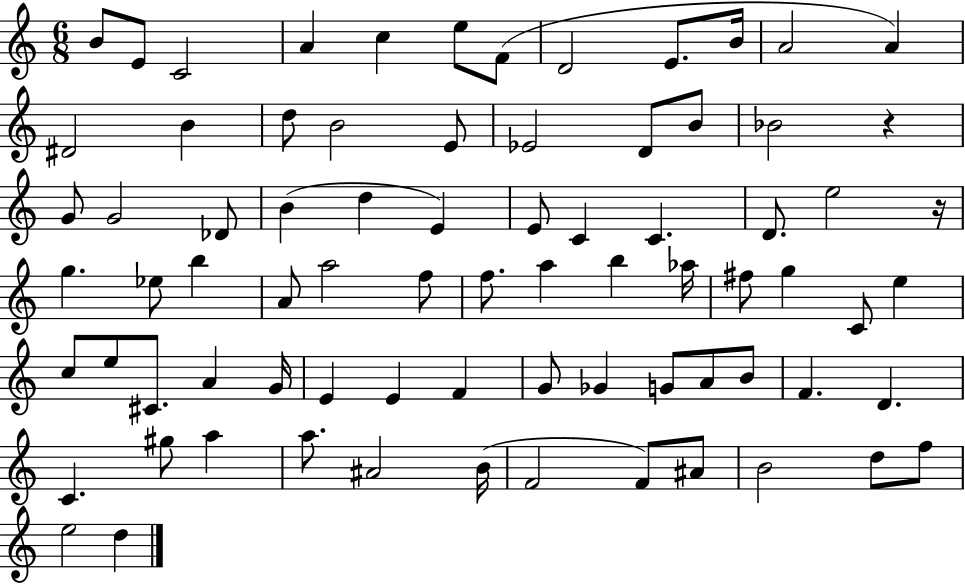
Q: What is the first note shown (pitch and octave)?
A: B4